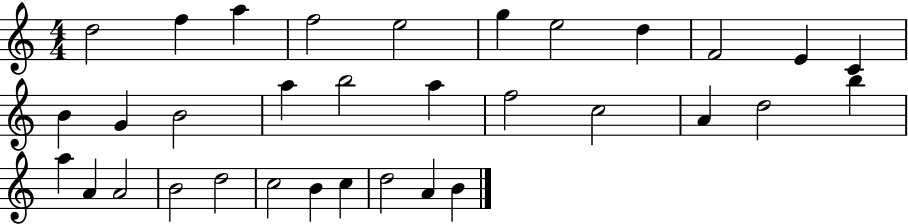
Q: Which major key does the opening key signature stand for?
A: C major